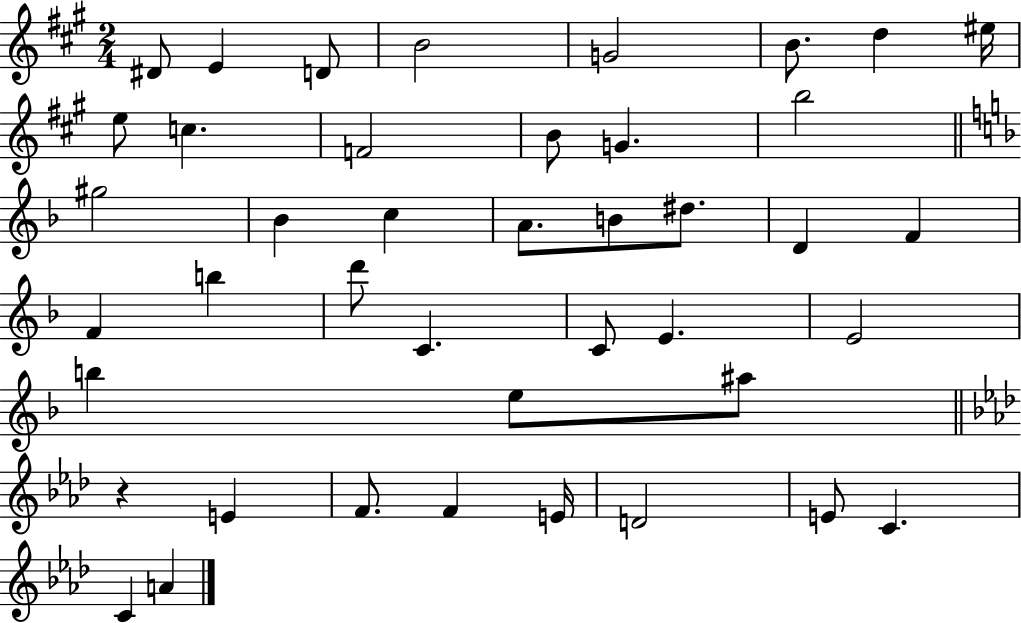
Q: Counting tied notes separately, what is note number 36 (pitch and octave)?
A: E4